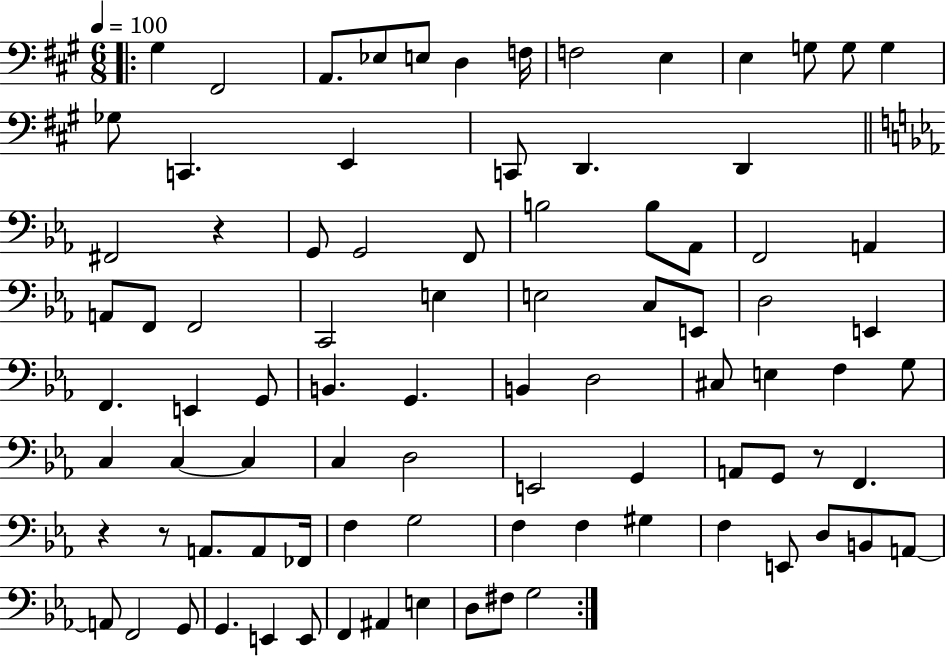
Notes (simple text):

G#3/q F#2/h A2/e. Eb3/e E3/e D3/q F3/s F3/h E3/q E3/q G3/e G3/e G3/q Gb3/e C2/q. E2/q C2/e D2/q. D2/q F#2/h R/q G2/e G2/h F2/e B3/h B3/e Ab2/e F2/h A2/q A2/e F2/e F2/h C2/h E3/q E3/h C3/e E2/e D3/h E2/q F2/q. E2/q G2/e B2/q. G2/q. B2/q D3/h C#3/e E3/q F3/q G3/e C3/q C3/q C3/q C3/q D3/h E2/h G2/q A2/e G2/e R/e F2/q. R/q R/e A2/e. A2/e Fb2/s F3/q G3/h F3/q F3/q G#3/q F3/q E2/e D3/e B2/e A2/e A2/e F2/h G2/e G2/q. E2/q E2/e F2/q A#2/q E3/q D3/e F#3/e G3/h